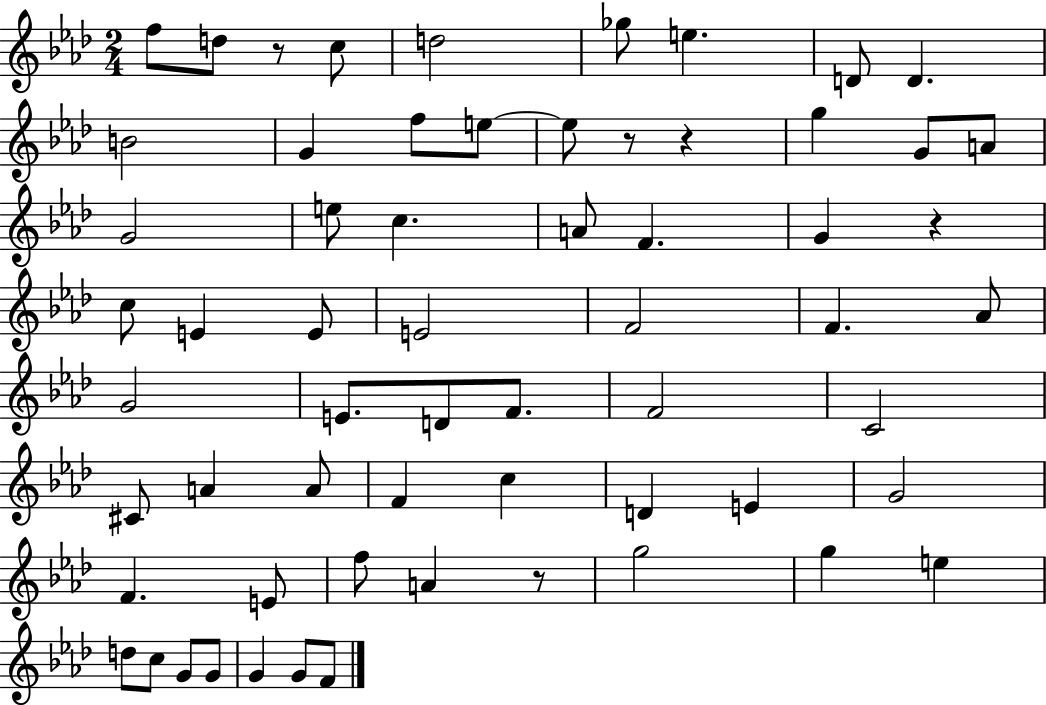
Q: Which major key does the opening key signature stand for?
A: Ab major